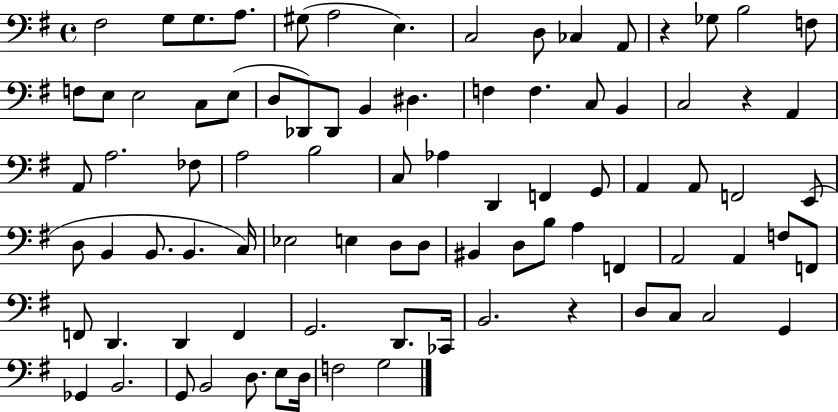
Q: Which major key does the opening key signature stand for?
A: G major